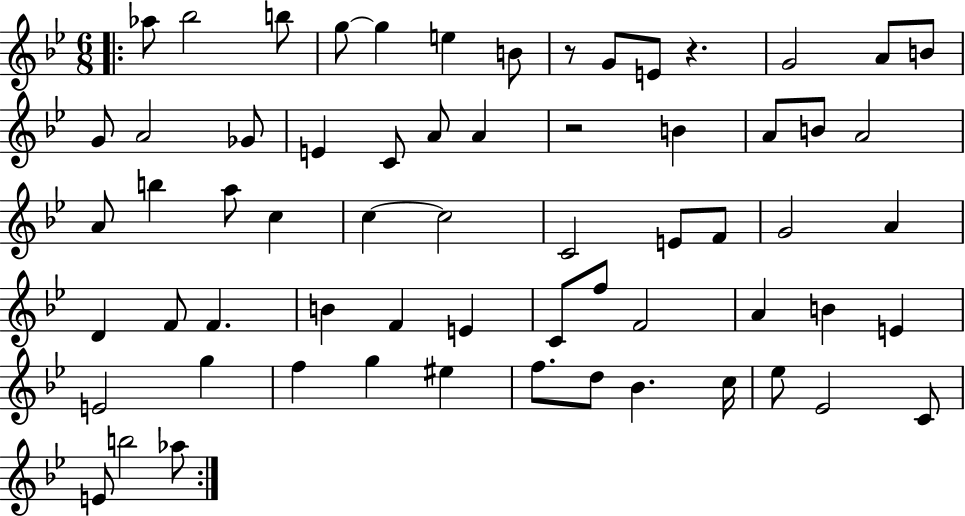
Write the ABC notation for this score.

X:1
T:
M:6/8
L:1/8
K:Bb
|: _a b4 =b | g- g2 =e2 =B | z G =E z3 | G4 A =B |
G A4 _G | =E2 C A A2 | z4 =B2 | A =B A4 |
A =b2 a c2 | c2- c4 | C4 =E F | G4 A2 |
D2 F F3 | =B2 F2 =E2 | C f F4 | A2 =B2 =E2 |
=E4 g2 | f2 g2 ^e2 | f3/2 d B3 c/2 | e E4 C |
=E =b4 _a :|